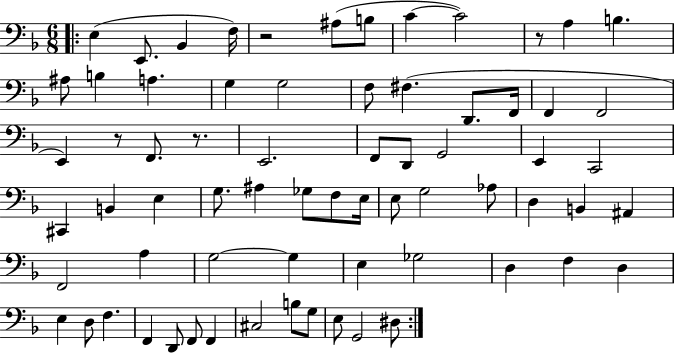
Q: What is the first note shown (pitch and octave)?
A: E3